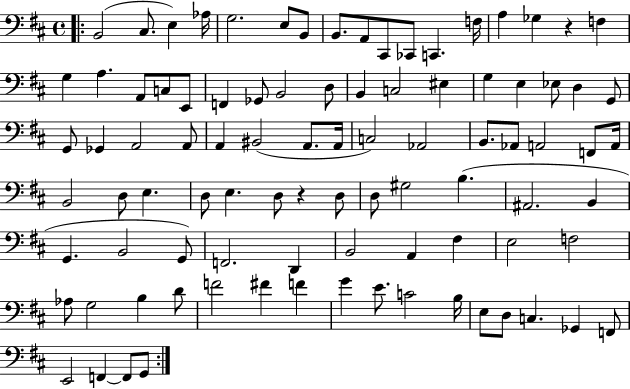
X:1
T:
M:C
L:1/8
K:D clef=bass
|: (B,,4 C,3/2 E,2) _A,/2 | G,6 E, B,, | B,,3/2 A,, C,, _C,, =C,,3 =F,/2 | A,2 _G,2 z2 =F,2 |
G,2 A,3 A,, =C, E,, | =F,,2 _G,, B,,4 D, | B,,2 =C,4 ^E,2 | G,2 E,2 _E, D,2 G,, |
G,, _G,,2 A,,4 A,, | A,,2 (^B,,4 A,,3/2 A,,/2 | =C,4) _A,,4 | B,,3/2 _A,, =A,,4 =F,, =A,,/2 |
B,,4 D, E,3 | D, E,3 D, z2 D, | D, ^G,4 (B,3 | ^A,,6 B,,2 |
G,,3 B,,4 G,,) | =F,,6 D,,2 | B,,4 A,,2 F,2 | E,4 =F,4 |
_A, G,4 B,2 D | =F4 ^F2 =F2 | G2 E3/2 =C4 B,/2 | E, D, =C,3 _G,,2 =F,, |
E,,4 =F,,2- =F,, G,, :|